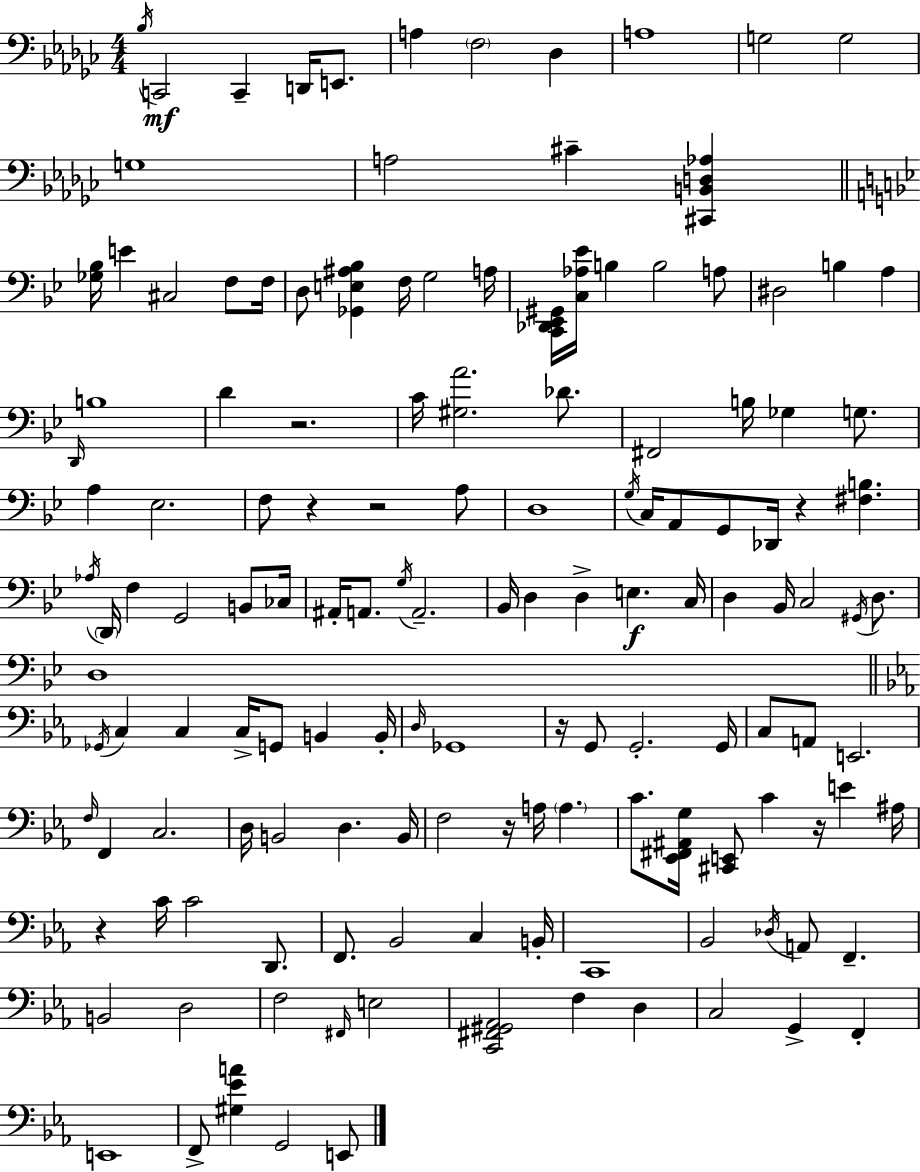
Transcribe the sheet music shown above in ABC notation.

X:1
T:
M:4/4
L:1/8
K:Ebm clef=bass
{/B,/2} !mf!=C,,4 !tenuto!=C,,2 =D,,/2 =E,,3/2 | =A,2 F,4 D,2 | =A,8 | =G,4 =G,4 |
=G,8 | =A,4 !tenuto!^C2 [^C,,=B,,=D,_A,]2 ||
K:Bb clef=bass
[_G,B,]/2 =E2 ^C,4 F, F,/2 | D, [_G,,=E,^A,B,]2 F,/2 =G,4 =A,/2 | [C,,_D,,E,,^G,,]/2 [C,_A,E]/2 =B,2 =B,4 =A, | ^D,4 =B,2 A,2 |
{D,,/2} =B,8 | D2 z6 | C/2 [^G,A]6 _D3/2 | ^F,,4 =B,/2 _G,2 =G,3/2 |
A,2 E,6 | F, z2 z4 A, | D,8 | {/G,/2} C,/2 A,, G,, _D,,/2 z2 [^F,=B,]3 |
{/_A,/2} D,,/2 F,2 G,,4 =B,, _C,/2 | .^A,,/2 =A,,3/2 {/G,/2} !tenuto!=A,,6 | B,,/2 D,2 !accent!D,2 !f!=E,3 C,/2 | D,2 B,,/2 C,4 {/^G,,/2} D,3/2 |
D,8 ||
K:Eb clef=bass
{/_G,,/2} C,2 C,2 !accent!C,/2 =G,, =B,,2 .=B,,/2 | {D,/2} _G,,8 | z/2 G,, .G,,6 G,,/2 | C, =A,, =E,,6 |
{F,/2} F,,2 C,6 | D,/2 =B,,4 D,3 =B,,/2 | F,4 z/2 =A,/2 =A,3 | C3/2 [E,,^F,,^A,,G,]/2 [^C,,=E,,] =C2 z/2 =E2 ^A,/2 |
z2 C/2 C4 D,,3/2 | F,,3/2 B,,4 C,2 .=B,,/2 | C,,8 | B,,4 {/_D,/2} =A,, !tenuto!F,,3 |
=B,,4 D,4 | F,4 {^F,,/2} =E,4 | [C,,^F,,^G,,A,,]4 =F,2 D,2 | C,4 !accent!G,,2 .F,,2 |
=E,,8 | !accent!F,, [^G,E=A]2 =G,,4 =E,, |]